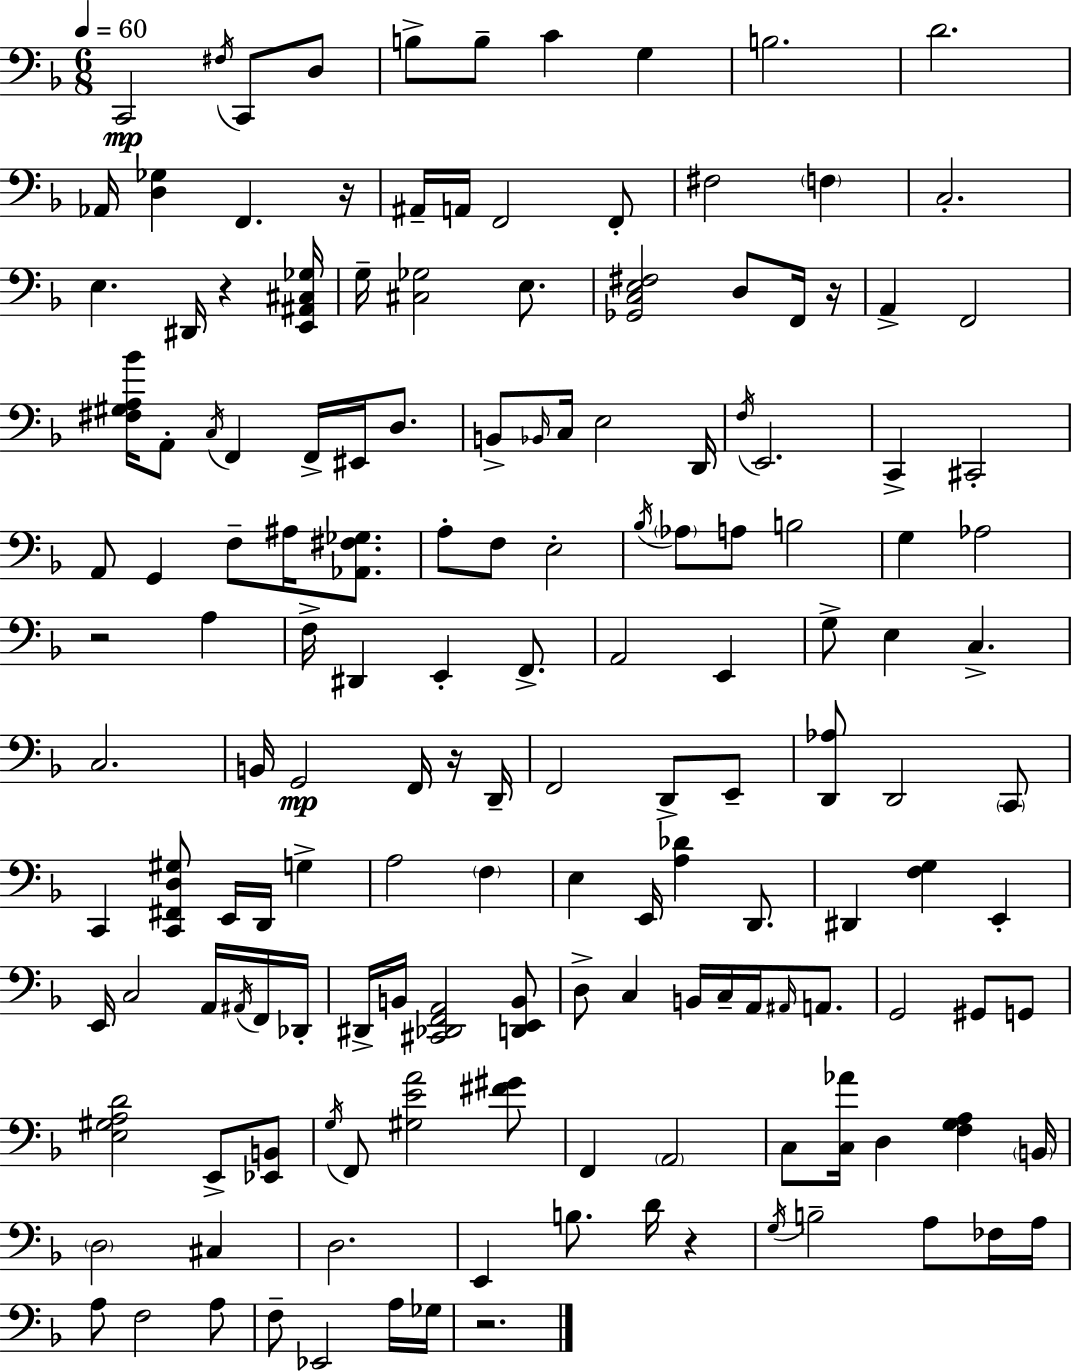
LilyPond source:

{
  \clef bass
  \numericTimeSignature
  \time 6/8
  \key f \major
  \tempo 4 = 60
  c,2\mp \acciaccatura { fis16 } c,8 d8 | b8-> b8-- c'4 g4 | b2. | d'2. | \break aes,16 <d ges>4 f,4. r16 | ais,16-- a,16 f,2 f,8-. | fis2 \parenthesize f4 | c2.-. | \break e4. dis,16 r4 <e, ais, cis ges>16 | g16-- <cis ges>2 e8. | <ges, c e fis>2 d8 f,16 r16 | a,4-> f,2 | \break <fis gis a bes'>16 a,8-. \acciaccatura { c16 } f,4 f,16-> eis,16 d8. | b,8-> \grace { bes,16 } c16 e2 d,16 | \acciaccatura { f16 } e,2. | c,4-> cis,2-. | \break a,8 g,4 f8-- ais16 <aes, fis ges>8. | a8-. f8 e2-. | \acciaccatura { bes16 } \parenthesize aes8 a8 b2 | g4 aes2 | \break r2 a4 | f16-> dis,4 e,4-. f,8.-> | a,2 e,4 | g8-> e4 c4.-> | \break c2. | b,16 g,2\mp f,16 r16 d,16-- | f,2 d,8-> e,8-- | <d, aes>8 d,2 \parenthesize c,8 | \break c,4 <c, fis, d gis>8 e,16 d,16 g4-> | a2 \parenthesize f4 | e4 e,16 <a des'>4 d,8. | dis,4 <f g>4 e,4-. | \break e,16 c2 a,16 \acciaccatura { ais,16 } f,16 des,16-. | dis,16-> b,16 <cis, des, f, a,>2 <d, e, b,>8 | d8-> c4 b,16 c16-- a,16 \grace { ais,16 } a,8. | g,2 gis,8 g,8 | \break <e gis a d'>2 e,8-> <ees, b,>8 | \acciaccatura { g16 } f,8 <gis e' a'>2 <fis' gis'>8 | f,4 \parenthesize a,2 | c8 <c aes'>16 d4 <f g a>4 \parenthesize b,16 | \break \parenthesize d2 cis4 | d2. | e,4 b8. d'16 r4 | \acciaccatura { g16 } b2-- a8 fes16 a16 | \break a8 f2 a8 | f8-- ees,2 a16 ges16 | r2. | \bar "|."
}